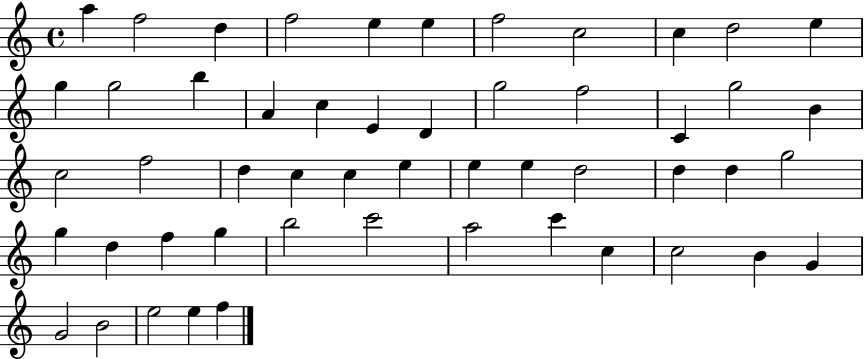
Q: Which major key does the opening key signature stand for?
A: C major